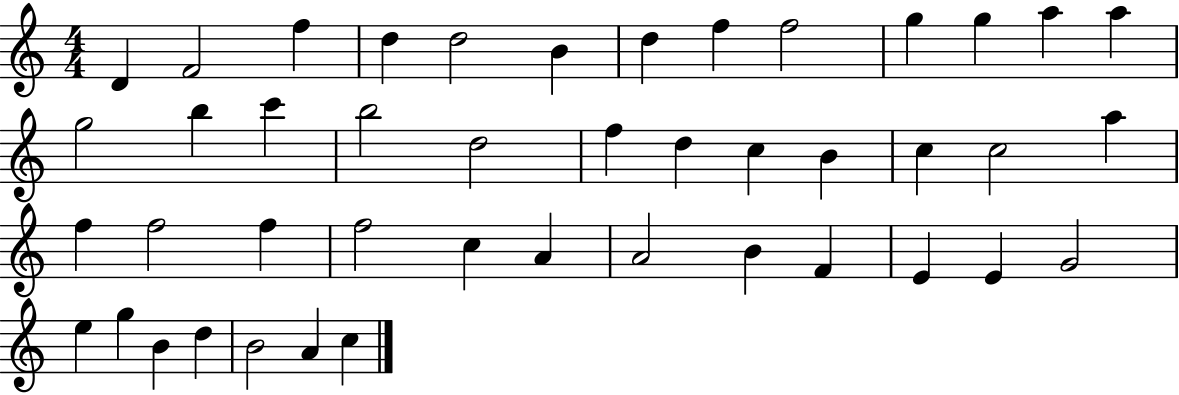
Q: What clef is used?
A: treble